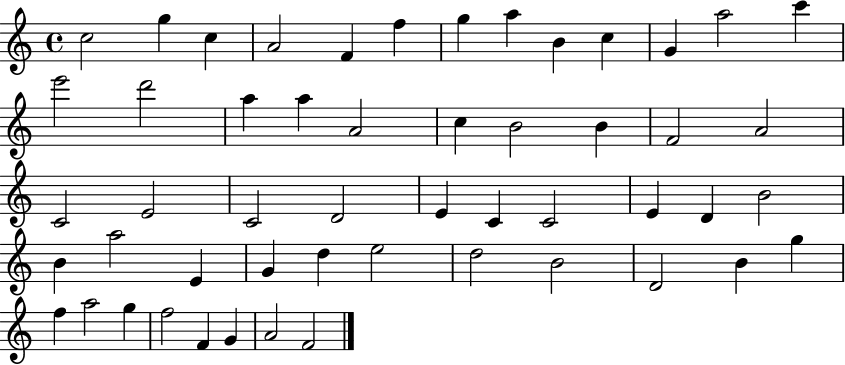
C5/h G5/q C5/q A4/h F4/q F5/q G5/q A5/q B4/q C5/q G4/q A5/h C6/q E6/h D6/h A5/q A5/q A4/h C5/q B4/h B4/q F4/h A4/h C4/h E4/h C4/h D4/h E4/q C4/q C4/h E4/q D4/q B4/h B4/q A5/h E4/q G4/q D5/q E5/h D5/h B4/h D4/h B4/q G5/q F5/q A5/h G5/q F5/h F4/q G4/q A4/h F4/h